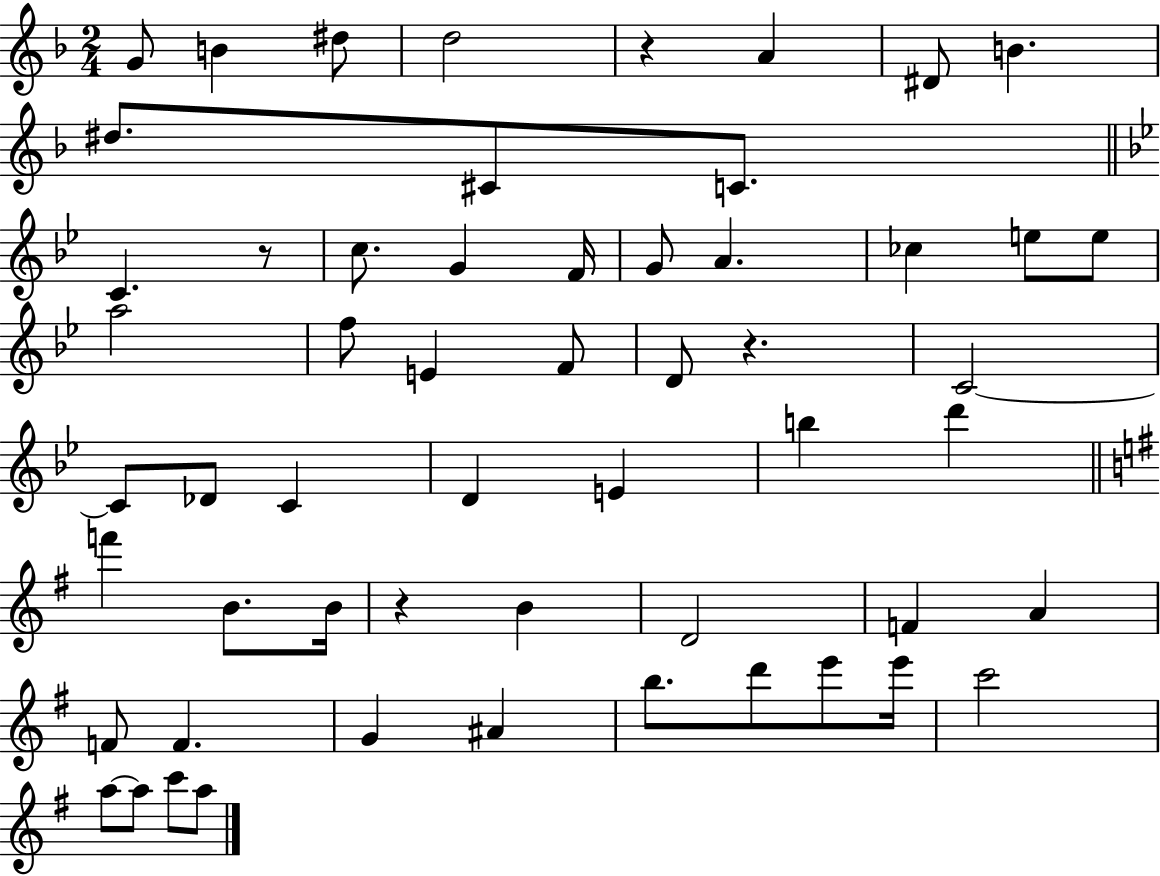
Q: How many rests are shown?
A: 4